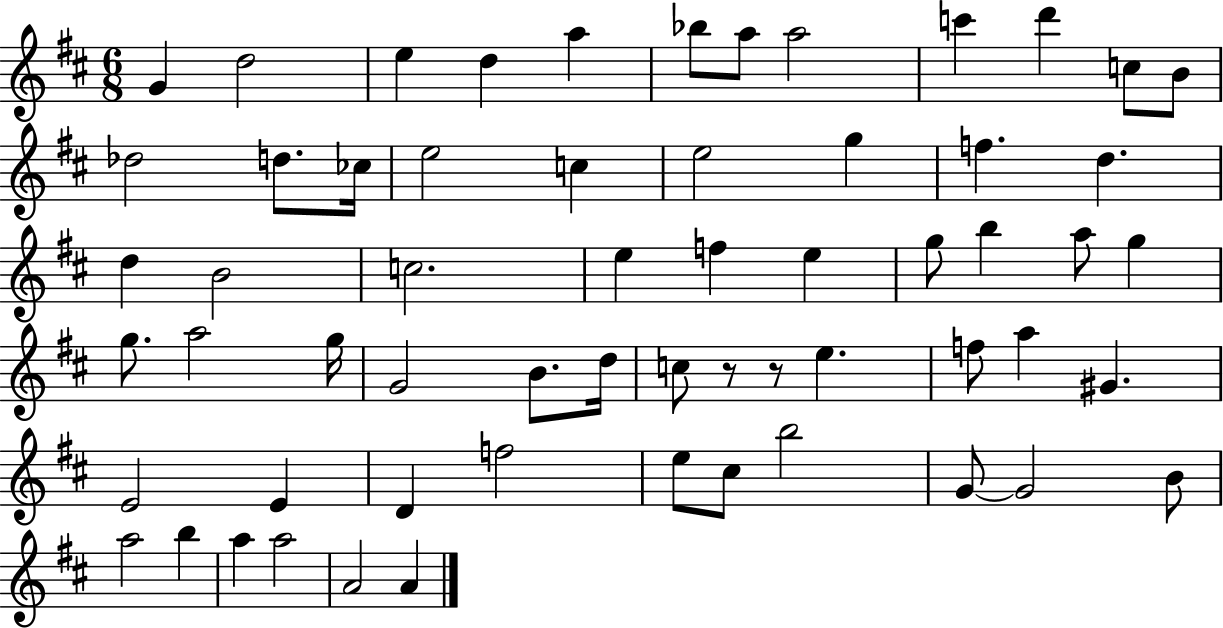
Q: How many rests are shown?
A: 2